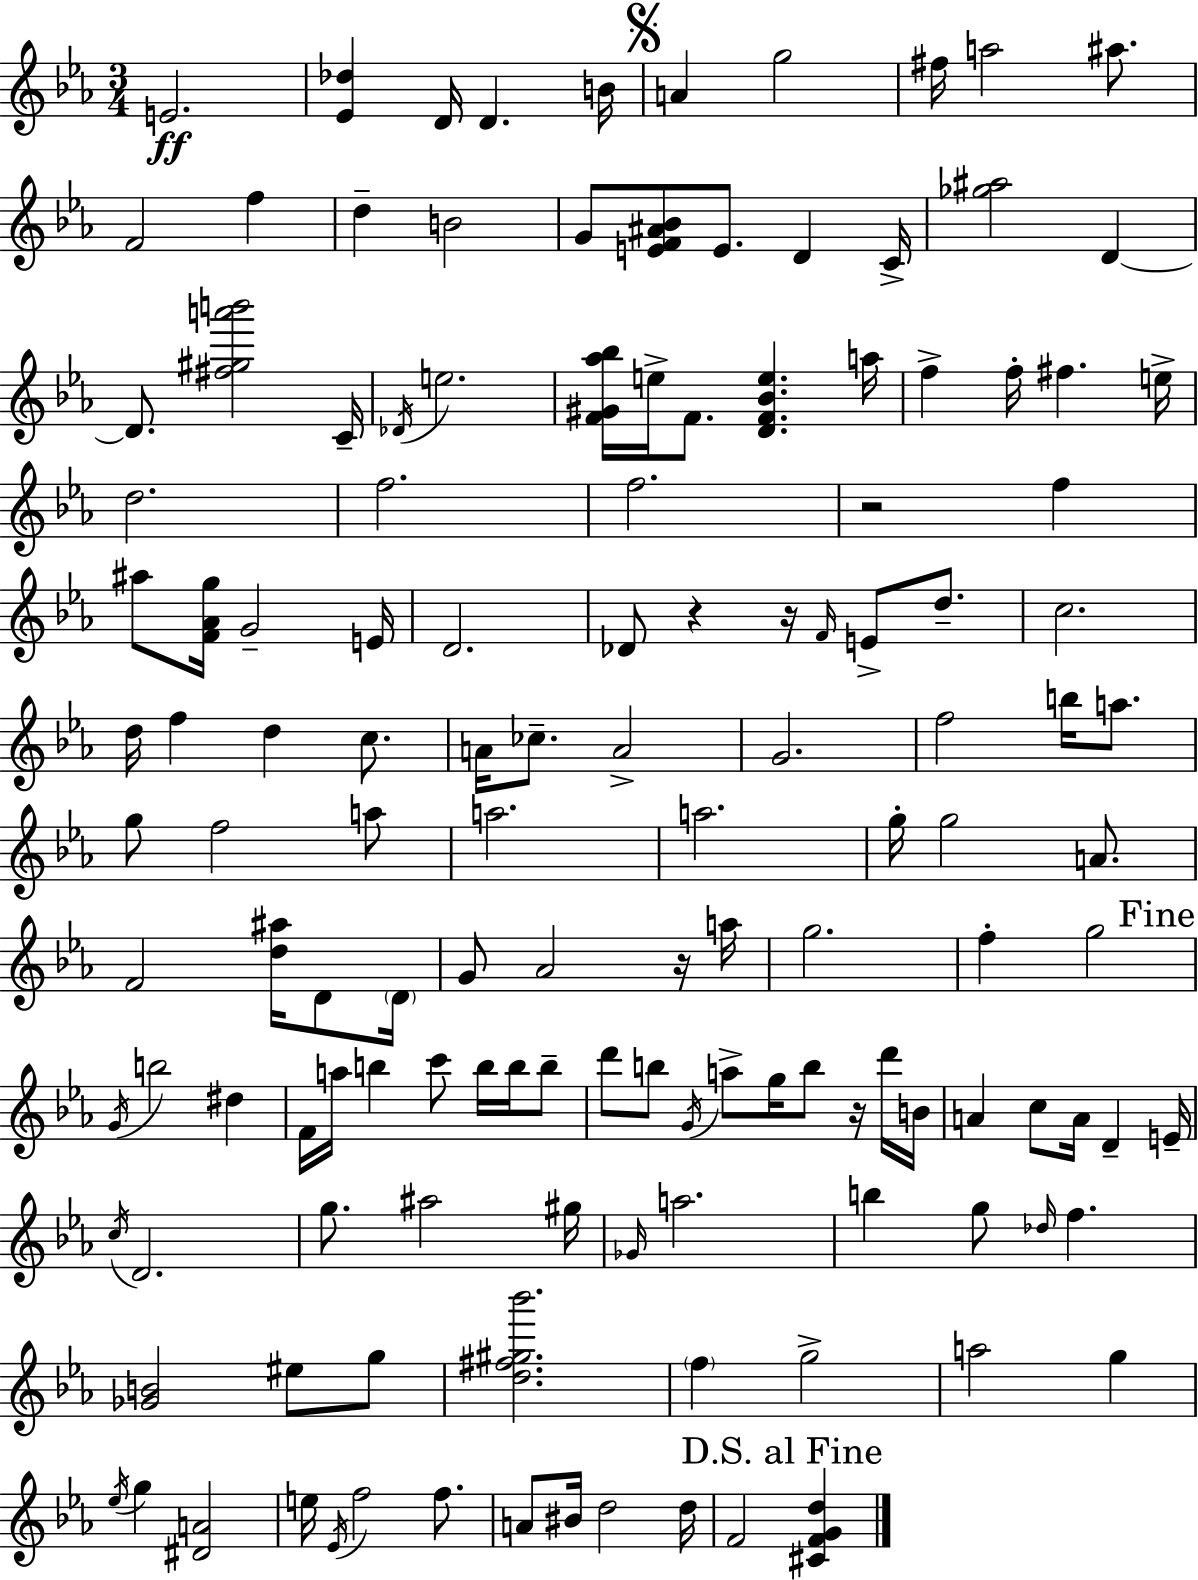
E4/h. [Eb4,Db5]/q D4/s D4/q. B4/s A4/q G5/h F#5/s A5/h A#5/e. F4/h F5/q D5/q B4/h G4/e [E4,F4,A#4,Bb4]/e E4/e. D4/q C4/s [Gb5,A#5]/h D4/q D4/e. [F#5,G#5,A6,B6]/h C4/s {Db4/s} E5/h. [F4,G#4,Ab5,Bb5]/s E5/s F4/e. [D4,F4,Bb4,E5]/q. A5/s F5/q F5/s F#5/q. E5/s D5/h. F5/h. F5/h. R/h F5/q A#5/e [F4,Ab4,G5]/s G4/h E4/s D4/h. Db4/e R/q R/s {F4/s} E4/e D5/e. C5/h. D5/s F5/q D5/q C5/e. A4/s Cb5/e. A4/h G4/h. F5/h B5/s A5/e. G5/e F5/h A5/e A5/h. A5/h. G5/s G5/h A4/e. F4/h [D5,A#5]/s D4/e D4/s G4/e Ab4/h R/s A5/s G5/h. F5/q G5/h {G4/s} B5/h D#5/q F4/s A5/s B5/q C6/e B5/s B5/s B5/e D6/e B5/e {G4/s} A5/e G5/s B5/e R/s D6/s B4/s A4/q C5/e A4/s D4/q E4/s {C5/s} D4/h. G5/e. A#5/h G#5/s {Gb4/s} A5/h. B5/q G5/e {Db5/s} F5/q. [Gb4,B4]/h E#5/e G5/e [D5,F#5,G#5,Bb6]/h. F5/q G5/h A5/h G5/q {Eb5/s} G5/q [D#4,A4]/h E5/s {Eb4/s} F5/h F5/e. A4/e B#4/s D5/h D5/s F4/h [C#4,F4,G4,D5]/q